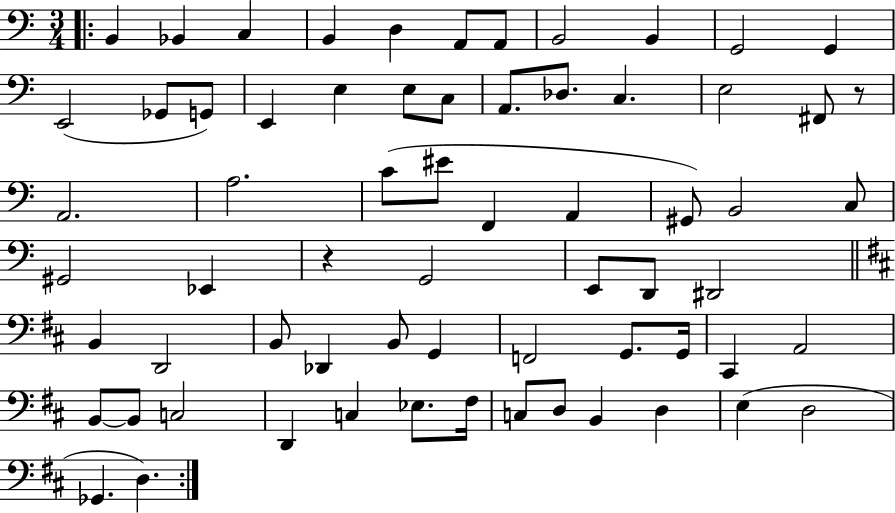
B2/q Bb2/q C3/q B2/q D3/q A2/e A2/e B2/h B2/q G2/h G2/q E2/h Gb2/e G2/e E2/q E3/q E3/e C3/e A2/e. Db3/e. C3/q. E3/h F#2/e R/e A2/h. A3/h. C4/e E#4/e F2/q A2/q G#2/e B2/h C3/e G#2/h Eb2/q R/q G2/h E2/e D2/e D#2/h B2/q D2/h B2/e Db2/q B2/e G2/q F2/h G2/e. G2/s C#2/q A2/h B2/e B2/e C3/h D2/q C3/q Eb3/e. F#3/s C3/e D3/e B2/q D3/q E3/q D3/h Gb2/q. D3/q.